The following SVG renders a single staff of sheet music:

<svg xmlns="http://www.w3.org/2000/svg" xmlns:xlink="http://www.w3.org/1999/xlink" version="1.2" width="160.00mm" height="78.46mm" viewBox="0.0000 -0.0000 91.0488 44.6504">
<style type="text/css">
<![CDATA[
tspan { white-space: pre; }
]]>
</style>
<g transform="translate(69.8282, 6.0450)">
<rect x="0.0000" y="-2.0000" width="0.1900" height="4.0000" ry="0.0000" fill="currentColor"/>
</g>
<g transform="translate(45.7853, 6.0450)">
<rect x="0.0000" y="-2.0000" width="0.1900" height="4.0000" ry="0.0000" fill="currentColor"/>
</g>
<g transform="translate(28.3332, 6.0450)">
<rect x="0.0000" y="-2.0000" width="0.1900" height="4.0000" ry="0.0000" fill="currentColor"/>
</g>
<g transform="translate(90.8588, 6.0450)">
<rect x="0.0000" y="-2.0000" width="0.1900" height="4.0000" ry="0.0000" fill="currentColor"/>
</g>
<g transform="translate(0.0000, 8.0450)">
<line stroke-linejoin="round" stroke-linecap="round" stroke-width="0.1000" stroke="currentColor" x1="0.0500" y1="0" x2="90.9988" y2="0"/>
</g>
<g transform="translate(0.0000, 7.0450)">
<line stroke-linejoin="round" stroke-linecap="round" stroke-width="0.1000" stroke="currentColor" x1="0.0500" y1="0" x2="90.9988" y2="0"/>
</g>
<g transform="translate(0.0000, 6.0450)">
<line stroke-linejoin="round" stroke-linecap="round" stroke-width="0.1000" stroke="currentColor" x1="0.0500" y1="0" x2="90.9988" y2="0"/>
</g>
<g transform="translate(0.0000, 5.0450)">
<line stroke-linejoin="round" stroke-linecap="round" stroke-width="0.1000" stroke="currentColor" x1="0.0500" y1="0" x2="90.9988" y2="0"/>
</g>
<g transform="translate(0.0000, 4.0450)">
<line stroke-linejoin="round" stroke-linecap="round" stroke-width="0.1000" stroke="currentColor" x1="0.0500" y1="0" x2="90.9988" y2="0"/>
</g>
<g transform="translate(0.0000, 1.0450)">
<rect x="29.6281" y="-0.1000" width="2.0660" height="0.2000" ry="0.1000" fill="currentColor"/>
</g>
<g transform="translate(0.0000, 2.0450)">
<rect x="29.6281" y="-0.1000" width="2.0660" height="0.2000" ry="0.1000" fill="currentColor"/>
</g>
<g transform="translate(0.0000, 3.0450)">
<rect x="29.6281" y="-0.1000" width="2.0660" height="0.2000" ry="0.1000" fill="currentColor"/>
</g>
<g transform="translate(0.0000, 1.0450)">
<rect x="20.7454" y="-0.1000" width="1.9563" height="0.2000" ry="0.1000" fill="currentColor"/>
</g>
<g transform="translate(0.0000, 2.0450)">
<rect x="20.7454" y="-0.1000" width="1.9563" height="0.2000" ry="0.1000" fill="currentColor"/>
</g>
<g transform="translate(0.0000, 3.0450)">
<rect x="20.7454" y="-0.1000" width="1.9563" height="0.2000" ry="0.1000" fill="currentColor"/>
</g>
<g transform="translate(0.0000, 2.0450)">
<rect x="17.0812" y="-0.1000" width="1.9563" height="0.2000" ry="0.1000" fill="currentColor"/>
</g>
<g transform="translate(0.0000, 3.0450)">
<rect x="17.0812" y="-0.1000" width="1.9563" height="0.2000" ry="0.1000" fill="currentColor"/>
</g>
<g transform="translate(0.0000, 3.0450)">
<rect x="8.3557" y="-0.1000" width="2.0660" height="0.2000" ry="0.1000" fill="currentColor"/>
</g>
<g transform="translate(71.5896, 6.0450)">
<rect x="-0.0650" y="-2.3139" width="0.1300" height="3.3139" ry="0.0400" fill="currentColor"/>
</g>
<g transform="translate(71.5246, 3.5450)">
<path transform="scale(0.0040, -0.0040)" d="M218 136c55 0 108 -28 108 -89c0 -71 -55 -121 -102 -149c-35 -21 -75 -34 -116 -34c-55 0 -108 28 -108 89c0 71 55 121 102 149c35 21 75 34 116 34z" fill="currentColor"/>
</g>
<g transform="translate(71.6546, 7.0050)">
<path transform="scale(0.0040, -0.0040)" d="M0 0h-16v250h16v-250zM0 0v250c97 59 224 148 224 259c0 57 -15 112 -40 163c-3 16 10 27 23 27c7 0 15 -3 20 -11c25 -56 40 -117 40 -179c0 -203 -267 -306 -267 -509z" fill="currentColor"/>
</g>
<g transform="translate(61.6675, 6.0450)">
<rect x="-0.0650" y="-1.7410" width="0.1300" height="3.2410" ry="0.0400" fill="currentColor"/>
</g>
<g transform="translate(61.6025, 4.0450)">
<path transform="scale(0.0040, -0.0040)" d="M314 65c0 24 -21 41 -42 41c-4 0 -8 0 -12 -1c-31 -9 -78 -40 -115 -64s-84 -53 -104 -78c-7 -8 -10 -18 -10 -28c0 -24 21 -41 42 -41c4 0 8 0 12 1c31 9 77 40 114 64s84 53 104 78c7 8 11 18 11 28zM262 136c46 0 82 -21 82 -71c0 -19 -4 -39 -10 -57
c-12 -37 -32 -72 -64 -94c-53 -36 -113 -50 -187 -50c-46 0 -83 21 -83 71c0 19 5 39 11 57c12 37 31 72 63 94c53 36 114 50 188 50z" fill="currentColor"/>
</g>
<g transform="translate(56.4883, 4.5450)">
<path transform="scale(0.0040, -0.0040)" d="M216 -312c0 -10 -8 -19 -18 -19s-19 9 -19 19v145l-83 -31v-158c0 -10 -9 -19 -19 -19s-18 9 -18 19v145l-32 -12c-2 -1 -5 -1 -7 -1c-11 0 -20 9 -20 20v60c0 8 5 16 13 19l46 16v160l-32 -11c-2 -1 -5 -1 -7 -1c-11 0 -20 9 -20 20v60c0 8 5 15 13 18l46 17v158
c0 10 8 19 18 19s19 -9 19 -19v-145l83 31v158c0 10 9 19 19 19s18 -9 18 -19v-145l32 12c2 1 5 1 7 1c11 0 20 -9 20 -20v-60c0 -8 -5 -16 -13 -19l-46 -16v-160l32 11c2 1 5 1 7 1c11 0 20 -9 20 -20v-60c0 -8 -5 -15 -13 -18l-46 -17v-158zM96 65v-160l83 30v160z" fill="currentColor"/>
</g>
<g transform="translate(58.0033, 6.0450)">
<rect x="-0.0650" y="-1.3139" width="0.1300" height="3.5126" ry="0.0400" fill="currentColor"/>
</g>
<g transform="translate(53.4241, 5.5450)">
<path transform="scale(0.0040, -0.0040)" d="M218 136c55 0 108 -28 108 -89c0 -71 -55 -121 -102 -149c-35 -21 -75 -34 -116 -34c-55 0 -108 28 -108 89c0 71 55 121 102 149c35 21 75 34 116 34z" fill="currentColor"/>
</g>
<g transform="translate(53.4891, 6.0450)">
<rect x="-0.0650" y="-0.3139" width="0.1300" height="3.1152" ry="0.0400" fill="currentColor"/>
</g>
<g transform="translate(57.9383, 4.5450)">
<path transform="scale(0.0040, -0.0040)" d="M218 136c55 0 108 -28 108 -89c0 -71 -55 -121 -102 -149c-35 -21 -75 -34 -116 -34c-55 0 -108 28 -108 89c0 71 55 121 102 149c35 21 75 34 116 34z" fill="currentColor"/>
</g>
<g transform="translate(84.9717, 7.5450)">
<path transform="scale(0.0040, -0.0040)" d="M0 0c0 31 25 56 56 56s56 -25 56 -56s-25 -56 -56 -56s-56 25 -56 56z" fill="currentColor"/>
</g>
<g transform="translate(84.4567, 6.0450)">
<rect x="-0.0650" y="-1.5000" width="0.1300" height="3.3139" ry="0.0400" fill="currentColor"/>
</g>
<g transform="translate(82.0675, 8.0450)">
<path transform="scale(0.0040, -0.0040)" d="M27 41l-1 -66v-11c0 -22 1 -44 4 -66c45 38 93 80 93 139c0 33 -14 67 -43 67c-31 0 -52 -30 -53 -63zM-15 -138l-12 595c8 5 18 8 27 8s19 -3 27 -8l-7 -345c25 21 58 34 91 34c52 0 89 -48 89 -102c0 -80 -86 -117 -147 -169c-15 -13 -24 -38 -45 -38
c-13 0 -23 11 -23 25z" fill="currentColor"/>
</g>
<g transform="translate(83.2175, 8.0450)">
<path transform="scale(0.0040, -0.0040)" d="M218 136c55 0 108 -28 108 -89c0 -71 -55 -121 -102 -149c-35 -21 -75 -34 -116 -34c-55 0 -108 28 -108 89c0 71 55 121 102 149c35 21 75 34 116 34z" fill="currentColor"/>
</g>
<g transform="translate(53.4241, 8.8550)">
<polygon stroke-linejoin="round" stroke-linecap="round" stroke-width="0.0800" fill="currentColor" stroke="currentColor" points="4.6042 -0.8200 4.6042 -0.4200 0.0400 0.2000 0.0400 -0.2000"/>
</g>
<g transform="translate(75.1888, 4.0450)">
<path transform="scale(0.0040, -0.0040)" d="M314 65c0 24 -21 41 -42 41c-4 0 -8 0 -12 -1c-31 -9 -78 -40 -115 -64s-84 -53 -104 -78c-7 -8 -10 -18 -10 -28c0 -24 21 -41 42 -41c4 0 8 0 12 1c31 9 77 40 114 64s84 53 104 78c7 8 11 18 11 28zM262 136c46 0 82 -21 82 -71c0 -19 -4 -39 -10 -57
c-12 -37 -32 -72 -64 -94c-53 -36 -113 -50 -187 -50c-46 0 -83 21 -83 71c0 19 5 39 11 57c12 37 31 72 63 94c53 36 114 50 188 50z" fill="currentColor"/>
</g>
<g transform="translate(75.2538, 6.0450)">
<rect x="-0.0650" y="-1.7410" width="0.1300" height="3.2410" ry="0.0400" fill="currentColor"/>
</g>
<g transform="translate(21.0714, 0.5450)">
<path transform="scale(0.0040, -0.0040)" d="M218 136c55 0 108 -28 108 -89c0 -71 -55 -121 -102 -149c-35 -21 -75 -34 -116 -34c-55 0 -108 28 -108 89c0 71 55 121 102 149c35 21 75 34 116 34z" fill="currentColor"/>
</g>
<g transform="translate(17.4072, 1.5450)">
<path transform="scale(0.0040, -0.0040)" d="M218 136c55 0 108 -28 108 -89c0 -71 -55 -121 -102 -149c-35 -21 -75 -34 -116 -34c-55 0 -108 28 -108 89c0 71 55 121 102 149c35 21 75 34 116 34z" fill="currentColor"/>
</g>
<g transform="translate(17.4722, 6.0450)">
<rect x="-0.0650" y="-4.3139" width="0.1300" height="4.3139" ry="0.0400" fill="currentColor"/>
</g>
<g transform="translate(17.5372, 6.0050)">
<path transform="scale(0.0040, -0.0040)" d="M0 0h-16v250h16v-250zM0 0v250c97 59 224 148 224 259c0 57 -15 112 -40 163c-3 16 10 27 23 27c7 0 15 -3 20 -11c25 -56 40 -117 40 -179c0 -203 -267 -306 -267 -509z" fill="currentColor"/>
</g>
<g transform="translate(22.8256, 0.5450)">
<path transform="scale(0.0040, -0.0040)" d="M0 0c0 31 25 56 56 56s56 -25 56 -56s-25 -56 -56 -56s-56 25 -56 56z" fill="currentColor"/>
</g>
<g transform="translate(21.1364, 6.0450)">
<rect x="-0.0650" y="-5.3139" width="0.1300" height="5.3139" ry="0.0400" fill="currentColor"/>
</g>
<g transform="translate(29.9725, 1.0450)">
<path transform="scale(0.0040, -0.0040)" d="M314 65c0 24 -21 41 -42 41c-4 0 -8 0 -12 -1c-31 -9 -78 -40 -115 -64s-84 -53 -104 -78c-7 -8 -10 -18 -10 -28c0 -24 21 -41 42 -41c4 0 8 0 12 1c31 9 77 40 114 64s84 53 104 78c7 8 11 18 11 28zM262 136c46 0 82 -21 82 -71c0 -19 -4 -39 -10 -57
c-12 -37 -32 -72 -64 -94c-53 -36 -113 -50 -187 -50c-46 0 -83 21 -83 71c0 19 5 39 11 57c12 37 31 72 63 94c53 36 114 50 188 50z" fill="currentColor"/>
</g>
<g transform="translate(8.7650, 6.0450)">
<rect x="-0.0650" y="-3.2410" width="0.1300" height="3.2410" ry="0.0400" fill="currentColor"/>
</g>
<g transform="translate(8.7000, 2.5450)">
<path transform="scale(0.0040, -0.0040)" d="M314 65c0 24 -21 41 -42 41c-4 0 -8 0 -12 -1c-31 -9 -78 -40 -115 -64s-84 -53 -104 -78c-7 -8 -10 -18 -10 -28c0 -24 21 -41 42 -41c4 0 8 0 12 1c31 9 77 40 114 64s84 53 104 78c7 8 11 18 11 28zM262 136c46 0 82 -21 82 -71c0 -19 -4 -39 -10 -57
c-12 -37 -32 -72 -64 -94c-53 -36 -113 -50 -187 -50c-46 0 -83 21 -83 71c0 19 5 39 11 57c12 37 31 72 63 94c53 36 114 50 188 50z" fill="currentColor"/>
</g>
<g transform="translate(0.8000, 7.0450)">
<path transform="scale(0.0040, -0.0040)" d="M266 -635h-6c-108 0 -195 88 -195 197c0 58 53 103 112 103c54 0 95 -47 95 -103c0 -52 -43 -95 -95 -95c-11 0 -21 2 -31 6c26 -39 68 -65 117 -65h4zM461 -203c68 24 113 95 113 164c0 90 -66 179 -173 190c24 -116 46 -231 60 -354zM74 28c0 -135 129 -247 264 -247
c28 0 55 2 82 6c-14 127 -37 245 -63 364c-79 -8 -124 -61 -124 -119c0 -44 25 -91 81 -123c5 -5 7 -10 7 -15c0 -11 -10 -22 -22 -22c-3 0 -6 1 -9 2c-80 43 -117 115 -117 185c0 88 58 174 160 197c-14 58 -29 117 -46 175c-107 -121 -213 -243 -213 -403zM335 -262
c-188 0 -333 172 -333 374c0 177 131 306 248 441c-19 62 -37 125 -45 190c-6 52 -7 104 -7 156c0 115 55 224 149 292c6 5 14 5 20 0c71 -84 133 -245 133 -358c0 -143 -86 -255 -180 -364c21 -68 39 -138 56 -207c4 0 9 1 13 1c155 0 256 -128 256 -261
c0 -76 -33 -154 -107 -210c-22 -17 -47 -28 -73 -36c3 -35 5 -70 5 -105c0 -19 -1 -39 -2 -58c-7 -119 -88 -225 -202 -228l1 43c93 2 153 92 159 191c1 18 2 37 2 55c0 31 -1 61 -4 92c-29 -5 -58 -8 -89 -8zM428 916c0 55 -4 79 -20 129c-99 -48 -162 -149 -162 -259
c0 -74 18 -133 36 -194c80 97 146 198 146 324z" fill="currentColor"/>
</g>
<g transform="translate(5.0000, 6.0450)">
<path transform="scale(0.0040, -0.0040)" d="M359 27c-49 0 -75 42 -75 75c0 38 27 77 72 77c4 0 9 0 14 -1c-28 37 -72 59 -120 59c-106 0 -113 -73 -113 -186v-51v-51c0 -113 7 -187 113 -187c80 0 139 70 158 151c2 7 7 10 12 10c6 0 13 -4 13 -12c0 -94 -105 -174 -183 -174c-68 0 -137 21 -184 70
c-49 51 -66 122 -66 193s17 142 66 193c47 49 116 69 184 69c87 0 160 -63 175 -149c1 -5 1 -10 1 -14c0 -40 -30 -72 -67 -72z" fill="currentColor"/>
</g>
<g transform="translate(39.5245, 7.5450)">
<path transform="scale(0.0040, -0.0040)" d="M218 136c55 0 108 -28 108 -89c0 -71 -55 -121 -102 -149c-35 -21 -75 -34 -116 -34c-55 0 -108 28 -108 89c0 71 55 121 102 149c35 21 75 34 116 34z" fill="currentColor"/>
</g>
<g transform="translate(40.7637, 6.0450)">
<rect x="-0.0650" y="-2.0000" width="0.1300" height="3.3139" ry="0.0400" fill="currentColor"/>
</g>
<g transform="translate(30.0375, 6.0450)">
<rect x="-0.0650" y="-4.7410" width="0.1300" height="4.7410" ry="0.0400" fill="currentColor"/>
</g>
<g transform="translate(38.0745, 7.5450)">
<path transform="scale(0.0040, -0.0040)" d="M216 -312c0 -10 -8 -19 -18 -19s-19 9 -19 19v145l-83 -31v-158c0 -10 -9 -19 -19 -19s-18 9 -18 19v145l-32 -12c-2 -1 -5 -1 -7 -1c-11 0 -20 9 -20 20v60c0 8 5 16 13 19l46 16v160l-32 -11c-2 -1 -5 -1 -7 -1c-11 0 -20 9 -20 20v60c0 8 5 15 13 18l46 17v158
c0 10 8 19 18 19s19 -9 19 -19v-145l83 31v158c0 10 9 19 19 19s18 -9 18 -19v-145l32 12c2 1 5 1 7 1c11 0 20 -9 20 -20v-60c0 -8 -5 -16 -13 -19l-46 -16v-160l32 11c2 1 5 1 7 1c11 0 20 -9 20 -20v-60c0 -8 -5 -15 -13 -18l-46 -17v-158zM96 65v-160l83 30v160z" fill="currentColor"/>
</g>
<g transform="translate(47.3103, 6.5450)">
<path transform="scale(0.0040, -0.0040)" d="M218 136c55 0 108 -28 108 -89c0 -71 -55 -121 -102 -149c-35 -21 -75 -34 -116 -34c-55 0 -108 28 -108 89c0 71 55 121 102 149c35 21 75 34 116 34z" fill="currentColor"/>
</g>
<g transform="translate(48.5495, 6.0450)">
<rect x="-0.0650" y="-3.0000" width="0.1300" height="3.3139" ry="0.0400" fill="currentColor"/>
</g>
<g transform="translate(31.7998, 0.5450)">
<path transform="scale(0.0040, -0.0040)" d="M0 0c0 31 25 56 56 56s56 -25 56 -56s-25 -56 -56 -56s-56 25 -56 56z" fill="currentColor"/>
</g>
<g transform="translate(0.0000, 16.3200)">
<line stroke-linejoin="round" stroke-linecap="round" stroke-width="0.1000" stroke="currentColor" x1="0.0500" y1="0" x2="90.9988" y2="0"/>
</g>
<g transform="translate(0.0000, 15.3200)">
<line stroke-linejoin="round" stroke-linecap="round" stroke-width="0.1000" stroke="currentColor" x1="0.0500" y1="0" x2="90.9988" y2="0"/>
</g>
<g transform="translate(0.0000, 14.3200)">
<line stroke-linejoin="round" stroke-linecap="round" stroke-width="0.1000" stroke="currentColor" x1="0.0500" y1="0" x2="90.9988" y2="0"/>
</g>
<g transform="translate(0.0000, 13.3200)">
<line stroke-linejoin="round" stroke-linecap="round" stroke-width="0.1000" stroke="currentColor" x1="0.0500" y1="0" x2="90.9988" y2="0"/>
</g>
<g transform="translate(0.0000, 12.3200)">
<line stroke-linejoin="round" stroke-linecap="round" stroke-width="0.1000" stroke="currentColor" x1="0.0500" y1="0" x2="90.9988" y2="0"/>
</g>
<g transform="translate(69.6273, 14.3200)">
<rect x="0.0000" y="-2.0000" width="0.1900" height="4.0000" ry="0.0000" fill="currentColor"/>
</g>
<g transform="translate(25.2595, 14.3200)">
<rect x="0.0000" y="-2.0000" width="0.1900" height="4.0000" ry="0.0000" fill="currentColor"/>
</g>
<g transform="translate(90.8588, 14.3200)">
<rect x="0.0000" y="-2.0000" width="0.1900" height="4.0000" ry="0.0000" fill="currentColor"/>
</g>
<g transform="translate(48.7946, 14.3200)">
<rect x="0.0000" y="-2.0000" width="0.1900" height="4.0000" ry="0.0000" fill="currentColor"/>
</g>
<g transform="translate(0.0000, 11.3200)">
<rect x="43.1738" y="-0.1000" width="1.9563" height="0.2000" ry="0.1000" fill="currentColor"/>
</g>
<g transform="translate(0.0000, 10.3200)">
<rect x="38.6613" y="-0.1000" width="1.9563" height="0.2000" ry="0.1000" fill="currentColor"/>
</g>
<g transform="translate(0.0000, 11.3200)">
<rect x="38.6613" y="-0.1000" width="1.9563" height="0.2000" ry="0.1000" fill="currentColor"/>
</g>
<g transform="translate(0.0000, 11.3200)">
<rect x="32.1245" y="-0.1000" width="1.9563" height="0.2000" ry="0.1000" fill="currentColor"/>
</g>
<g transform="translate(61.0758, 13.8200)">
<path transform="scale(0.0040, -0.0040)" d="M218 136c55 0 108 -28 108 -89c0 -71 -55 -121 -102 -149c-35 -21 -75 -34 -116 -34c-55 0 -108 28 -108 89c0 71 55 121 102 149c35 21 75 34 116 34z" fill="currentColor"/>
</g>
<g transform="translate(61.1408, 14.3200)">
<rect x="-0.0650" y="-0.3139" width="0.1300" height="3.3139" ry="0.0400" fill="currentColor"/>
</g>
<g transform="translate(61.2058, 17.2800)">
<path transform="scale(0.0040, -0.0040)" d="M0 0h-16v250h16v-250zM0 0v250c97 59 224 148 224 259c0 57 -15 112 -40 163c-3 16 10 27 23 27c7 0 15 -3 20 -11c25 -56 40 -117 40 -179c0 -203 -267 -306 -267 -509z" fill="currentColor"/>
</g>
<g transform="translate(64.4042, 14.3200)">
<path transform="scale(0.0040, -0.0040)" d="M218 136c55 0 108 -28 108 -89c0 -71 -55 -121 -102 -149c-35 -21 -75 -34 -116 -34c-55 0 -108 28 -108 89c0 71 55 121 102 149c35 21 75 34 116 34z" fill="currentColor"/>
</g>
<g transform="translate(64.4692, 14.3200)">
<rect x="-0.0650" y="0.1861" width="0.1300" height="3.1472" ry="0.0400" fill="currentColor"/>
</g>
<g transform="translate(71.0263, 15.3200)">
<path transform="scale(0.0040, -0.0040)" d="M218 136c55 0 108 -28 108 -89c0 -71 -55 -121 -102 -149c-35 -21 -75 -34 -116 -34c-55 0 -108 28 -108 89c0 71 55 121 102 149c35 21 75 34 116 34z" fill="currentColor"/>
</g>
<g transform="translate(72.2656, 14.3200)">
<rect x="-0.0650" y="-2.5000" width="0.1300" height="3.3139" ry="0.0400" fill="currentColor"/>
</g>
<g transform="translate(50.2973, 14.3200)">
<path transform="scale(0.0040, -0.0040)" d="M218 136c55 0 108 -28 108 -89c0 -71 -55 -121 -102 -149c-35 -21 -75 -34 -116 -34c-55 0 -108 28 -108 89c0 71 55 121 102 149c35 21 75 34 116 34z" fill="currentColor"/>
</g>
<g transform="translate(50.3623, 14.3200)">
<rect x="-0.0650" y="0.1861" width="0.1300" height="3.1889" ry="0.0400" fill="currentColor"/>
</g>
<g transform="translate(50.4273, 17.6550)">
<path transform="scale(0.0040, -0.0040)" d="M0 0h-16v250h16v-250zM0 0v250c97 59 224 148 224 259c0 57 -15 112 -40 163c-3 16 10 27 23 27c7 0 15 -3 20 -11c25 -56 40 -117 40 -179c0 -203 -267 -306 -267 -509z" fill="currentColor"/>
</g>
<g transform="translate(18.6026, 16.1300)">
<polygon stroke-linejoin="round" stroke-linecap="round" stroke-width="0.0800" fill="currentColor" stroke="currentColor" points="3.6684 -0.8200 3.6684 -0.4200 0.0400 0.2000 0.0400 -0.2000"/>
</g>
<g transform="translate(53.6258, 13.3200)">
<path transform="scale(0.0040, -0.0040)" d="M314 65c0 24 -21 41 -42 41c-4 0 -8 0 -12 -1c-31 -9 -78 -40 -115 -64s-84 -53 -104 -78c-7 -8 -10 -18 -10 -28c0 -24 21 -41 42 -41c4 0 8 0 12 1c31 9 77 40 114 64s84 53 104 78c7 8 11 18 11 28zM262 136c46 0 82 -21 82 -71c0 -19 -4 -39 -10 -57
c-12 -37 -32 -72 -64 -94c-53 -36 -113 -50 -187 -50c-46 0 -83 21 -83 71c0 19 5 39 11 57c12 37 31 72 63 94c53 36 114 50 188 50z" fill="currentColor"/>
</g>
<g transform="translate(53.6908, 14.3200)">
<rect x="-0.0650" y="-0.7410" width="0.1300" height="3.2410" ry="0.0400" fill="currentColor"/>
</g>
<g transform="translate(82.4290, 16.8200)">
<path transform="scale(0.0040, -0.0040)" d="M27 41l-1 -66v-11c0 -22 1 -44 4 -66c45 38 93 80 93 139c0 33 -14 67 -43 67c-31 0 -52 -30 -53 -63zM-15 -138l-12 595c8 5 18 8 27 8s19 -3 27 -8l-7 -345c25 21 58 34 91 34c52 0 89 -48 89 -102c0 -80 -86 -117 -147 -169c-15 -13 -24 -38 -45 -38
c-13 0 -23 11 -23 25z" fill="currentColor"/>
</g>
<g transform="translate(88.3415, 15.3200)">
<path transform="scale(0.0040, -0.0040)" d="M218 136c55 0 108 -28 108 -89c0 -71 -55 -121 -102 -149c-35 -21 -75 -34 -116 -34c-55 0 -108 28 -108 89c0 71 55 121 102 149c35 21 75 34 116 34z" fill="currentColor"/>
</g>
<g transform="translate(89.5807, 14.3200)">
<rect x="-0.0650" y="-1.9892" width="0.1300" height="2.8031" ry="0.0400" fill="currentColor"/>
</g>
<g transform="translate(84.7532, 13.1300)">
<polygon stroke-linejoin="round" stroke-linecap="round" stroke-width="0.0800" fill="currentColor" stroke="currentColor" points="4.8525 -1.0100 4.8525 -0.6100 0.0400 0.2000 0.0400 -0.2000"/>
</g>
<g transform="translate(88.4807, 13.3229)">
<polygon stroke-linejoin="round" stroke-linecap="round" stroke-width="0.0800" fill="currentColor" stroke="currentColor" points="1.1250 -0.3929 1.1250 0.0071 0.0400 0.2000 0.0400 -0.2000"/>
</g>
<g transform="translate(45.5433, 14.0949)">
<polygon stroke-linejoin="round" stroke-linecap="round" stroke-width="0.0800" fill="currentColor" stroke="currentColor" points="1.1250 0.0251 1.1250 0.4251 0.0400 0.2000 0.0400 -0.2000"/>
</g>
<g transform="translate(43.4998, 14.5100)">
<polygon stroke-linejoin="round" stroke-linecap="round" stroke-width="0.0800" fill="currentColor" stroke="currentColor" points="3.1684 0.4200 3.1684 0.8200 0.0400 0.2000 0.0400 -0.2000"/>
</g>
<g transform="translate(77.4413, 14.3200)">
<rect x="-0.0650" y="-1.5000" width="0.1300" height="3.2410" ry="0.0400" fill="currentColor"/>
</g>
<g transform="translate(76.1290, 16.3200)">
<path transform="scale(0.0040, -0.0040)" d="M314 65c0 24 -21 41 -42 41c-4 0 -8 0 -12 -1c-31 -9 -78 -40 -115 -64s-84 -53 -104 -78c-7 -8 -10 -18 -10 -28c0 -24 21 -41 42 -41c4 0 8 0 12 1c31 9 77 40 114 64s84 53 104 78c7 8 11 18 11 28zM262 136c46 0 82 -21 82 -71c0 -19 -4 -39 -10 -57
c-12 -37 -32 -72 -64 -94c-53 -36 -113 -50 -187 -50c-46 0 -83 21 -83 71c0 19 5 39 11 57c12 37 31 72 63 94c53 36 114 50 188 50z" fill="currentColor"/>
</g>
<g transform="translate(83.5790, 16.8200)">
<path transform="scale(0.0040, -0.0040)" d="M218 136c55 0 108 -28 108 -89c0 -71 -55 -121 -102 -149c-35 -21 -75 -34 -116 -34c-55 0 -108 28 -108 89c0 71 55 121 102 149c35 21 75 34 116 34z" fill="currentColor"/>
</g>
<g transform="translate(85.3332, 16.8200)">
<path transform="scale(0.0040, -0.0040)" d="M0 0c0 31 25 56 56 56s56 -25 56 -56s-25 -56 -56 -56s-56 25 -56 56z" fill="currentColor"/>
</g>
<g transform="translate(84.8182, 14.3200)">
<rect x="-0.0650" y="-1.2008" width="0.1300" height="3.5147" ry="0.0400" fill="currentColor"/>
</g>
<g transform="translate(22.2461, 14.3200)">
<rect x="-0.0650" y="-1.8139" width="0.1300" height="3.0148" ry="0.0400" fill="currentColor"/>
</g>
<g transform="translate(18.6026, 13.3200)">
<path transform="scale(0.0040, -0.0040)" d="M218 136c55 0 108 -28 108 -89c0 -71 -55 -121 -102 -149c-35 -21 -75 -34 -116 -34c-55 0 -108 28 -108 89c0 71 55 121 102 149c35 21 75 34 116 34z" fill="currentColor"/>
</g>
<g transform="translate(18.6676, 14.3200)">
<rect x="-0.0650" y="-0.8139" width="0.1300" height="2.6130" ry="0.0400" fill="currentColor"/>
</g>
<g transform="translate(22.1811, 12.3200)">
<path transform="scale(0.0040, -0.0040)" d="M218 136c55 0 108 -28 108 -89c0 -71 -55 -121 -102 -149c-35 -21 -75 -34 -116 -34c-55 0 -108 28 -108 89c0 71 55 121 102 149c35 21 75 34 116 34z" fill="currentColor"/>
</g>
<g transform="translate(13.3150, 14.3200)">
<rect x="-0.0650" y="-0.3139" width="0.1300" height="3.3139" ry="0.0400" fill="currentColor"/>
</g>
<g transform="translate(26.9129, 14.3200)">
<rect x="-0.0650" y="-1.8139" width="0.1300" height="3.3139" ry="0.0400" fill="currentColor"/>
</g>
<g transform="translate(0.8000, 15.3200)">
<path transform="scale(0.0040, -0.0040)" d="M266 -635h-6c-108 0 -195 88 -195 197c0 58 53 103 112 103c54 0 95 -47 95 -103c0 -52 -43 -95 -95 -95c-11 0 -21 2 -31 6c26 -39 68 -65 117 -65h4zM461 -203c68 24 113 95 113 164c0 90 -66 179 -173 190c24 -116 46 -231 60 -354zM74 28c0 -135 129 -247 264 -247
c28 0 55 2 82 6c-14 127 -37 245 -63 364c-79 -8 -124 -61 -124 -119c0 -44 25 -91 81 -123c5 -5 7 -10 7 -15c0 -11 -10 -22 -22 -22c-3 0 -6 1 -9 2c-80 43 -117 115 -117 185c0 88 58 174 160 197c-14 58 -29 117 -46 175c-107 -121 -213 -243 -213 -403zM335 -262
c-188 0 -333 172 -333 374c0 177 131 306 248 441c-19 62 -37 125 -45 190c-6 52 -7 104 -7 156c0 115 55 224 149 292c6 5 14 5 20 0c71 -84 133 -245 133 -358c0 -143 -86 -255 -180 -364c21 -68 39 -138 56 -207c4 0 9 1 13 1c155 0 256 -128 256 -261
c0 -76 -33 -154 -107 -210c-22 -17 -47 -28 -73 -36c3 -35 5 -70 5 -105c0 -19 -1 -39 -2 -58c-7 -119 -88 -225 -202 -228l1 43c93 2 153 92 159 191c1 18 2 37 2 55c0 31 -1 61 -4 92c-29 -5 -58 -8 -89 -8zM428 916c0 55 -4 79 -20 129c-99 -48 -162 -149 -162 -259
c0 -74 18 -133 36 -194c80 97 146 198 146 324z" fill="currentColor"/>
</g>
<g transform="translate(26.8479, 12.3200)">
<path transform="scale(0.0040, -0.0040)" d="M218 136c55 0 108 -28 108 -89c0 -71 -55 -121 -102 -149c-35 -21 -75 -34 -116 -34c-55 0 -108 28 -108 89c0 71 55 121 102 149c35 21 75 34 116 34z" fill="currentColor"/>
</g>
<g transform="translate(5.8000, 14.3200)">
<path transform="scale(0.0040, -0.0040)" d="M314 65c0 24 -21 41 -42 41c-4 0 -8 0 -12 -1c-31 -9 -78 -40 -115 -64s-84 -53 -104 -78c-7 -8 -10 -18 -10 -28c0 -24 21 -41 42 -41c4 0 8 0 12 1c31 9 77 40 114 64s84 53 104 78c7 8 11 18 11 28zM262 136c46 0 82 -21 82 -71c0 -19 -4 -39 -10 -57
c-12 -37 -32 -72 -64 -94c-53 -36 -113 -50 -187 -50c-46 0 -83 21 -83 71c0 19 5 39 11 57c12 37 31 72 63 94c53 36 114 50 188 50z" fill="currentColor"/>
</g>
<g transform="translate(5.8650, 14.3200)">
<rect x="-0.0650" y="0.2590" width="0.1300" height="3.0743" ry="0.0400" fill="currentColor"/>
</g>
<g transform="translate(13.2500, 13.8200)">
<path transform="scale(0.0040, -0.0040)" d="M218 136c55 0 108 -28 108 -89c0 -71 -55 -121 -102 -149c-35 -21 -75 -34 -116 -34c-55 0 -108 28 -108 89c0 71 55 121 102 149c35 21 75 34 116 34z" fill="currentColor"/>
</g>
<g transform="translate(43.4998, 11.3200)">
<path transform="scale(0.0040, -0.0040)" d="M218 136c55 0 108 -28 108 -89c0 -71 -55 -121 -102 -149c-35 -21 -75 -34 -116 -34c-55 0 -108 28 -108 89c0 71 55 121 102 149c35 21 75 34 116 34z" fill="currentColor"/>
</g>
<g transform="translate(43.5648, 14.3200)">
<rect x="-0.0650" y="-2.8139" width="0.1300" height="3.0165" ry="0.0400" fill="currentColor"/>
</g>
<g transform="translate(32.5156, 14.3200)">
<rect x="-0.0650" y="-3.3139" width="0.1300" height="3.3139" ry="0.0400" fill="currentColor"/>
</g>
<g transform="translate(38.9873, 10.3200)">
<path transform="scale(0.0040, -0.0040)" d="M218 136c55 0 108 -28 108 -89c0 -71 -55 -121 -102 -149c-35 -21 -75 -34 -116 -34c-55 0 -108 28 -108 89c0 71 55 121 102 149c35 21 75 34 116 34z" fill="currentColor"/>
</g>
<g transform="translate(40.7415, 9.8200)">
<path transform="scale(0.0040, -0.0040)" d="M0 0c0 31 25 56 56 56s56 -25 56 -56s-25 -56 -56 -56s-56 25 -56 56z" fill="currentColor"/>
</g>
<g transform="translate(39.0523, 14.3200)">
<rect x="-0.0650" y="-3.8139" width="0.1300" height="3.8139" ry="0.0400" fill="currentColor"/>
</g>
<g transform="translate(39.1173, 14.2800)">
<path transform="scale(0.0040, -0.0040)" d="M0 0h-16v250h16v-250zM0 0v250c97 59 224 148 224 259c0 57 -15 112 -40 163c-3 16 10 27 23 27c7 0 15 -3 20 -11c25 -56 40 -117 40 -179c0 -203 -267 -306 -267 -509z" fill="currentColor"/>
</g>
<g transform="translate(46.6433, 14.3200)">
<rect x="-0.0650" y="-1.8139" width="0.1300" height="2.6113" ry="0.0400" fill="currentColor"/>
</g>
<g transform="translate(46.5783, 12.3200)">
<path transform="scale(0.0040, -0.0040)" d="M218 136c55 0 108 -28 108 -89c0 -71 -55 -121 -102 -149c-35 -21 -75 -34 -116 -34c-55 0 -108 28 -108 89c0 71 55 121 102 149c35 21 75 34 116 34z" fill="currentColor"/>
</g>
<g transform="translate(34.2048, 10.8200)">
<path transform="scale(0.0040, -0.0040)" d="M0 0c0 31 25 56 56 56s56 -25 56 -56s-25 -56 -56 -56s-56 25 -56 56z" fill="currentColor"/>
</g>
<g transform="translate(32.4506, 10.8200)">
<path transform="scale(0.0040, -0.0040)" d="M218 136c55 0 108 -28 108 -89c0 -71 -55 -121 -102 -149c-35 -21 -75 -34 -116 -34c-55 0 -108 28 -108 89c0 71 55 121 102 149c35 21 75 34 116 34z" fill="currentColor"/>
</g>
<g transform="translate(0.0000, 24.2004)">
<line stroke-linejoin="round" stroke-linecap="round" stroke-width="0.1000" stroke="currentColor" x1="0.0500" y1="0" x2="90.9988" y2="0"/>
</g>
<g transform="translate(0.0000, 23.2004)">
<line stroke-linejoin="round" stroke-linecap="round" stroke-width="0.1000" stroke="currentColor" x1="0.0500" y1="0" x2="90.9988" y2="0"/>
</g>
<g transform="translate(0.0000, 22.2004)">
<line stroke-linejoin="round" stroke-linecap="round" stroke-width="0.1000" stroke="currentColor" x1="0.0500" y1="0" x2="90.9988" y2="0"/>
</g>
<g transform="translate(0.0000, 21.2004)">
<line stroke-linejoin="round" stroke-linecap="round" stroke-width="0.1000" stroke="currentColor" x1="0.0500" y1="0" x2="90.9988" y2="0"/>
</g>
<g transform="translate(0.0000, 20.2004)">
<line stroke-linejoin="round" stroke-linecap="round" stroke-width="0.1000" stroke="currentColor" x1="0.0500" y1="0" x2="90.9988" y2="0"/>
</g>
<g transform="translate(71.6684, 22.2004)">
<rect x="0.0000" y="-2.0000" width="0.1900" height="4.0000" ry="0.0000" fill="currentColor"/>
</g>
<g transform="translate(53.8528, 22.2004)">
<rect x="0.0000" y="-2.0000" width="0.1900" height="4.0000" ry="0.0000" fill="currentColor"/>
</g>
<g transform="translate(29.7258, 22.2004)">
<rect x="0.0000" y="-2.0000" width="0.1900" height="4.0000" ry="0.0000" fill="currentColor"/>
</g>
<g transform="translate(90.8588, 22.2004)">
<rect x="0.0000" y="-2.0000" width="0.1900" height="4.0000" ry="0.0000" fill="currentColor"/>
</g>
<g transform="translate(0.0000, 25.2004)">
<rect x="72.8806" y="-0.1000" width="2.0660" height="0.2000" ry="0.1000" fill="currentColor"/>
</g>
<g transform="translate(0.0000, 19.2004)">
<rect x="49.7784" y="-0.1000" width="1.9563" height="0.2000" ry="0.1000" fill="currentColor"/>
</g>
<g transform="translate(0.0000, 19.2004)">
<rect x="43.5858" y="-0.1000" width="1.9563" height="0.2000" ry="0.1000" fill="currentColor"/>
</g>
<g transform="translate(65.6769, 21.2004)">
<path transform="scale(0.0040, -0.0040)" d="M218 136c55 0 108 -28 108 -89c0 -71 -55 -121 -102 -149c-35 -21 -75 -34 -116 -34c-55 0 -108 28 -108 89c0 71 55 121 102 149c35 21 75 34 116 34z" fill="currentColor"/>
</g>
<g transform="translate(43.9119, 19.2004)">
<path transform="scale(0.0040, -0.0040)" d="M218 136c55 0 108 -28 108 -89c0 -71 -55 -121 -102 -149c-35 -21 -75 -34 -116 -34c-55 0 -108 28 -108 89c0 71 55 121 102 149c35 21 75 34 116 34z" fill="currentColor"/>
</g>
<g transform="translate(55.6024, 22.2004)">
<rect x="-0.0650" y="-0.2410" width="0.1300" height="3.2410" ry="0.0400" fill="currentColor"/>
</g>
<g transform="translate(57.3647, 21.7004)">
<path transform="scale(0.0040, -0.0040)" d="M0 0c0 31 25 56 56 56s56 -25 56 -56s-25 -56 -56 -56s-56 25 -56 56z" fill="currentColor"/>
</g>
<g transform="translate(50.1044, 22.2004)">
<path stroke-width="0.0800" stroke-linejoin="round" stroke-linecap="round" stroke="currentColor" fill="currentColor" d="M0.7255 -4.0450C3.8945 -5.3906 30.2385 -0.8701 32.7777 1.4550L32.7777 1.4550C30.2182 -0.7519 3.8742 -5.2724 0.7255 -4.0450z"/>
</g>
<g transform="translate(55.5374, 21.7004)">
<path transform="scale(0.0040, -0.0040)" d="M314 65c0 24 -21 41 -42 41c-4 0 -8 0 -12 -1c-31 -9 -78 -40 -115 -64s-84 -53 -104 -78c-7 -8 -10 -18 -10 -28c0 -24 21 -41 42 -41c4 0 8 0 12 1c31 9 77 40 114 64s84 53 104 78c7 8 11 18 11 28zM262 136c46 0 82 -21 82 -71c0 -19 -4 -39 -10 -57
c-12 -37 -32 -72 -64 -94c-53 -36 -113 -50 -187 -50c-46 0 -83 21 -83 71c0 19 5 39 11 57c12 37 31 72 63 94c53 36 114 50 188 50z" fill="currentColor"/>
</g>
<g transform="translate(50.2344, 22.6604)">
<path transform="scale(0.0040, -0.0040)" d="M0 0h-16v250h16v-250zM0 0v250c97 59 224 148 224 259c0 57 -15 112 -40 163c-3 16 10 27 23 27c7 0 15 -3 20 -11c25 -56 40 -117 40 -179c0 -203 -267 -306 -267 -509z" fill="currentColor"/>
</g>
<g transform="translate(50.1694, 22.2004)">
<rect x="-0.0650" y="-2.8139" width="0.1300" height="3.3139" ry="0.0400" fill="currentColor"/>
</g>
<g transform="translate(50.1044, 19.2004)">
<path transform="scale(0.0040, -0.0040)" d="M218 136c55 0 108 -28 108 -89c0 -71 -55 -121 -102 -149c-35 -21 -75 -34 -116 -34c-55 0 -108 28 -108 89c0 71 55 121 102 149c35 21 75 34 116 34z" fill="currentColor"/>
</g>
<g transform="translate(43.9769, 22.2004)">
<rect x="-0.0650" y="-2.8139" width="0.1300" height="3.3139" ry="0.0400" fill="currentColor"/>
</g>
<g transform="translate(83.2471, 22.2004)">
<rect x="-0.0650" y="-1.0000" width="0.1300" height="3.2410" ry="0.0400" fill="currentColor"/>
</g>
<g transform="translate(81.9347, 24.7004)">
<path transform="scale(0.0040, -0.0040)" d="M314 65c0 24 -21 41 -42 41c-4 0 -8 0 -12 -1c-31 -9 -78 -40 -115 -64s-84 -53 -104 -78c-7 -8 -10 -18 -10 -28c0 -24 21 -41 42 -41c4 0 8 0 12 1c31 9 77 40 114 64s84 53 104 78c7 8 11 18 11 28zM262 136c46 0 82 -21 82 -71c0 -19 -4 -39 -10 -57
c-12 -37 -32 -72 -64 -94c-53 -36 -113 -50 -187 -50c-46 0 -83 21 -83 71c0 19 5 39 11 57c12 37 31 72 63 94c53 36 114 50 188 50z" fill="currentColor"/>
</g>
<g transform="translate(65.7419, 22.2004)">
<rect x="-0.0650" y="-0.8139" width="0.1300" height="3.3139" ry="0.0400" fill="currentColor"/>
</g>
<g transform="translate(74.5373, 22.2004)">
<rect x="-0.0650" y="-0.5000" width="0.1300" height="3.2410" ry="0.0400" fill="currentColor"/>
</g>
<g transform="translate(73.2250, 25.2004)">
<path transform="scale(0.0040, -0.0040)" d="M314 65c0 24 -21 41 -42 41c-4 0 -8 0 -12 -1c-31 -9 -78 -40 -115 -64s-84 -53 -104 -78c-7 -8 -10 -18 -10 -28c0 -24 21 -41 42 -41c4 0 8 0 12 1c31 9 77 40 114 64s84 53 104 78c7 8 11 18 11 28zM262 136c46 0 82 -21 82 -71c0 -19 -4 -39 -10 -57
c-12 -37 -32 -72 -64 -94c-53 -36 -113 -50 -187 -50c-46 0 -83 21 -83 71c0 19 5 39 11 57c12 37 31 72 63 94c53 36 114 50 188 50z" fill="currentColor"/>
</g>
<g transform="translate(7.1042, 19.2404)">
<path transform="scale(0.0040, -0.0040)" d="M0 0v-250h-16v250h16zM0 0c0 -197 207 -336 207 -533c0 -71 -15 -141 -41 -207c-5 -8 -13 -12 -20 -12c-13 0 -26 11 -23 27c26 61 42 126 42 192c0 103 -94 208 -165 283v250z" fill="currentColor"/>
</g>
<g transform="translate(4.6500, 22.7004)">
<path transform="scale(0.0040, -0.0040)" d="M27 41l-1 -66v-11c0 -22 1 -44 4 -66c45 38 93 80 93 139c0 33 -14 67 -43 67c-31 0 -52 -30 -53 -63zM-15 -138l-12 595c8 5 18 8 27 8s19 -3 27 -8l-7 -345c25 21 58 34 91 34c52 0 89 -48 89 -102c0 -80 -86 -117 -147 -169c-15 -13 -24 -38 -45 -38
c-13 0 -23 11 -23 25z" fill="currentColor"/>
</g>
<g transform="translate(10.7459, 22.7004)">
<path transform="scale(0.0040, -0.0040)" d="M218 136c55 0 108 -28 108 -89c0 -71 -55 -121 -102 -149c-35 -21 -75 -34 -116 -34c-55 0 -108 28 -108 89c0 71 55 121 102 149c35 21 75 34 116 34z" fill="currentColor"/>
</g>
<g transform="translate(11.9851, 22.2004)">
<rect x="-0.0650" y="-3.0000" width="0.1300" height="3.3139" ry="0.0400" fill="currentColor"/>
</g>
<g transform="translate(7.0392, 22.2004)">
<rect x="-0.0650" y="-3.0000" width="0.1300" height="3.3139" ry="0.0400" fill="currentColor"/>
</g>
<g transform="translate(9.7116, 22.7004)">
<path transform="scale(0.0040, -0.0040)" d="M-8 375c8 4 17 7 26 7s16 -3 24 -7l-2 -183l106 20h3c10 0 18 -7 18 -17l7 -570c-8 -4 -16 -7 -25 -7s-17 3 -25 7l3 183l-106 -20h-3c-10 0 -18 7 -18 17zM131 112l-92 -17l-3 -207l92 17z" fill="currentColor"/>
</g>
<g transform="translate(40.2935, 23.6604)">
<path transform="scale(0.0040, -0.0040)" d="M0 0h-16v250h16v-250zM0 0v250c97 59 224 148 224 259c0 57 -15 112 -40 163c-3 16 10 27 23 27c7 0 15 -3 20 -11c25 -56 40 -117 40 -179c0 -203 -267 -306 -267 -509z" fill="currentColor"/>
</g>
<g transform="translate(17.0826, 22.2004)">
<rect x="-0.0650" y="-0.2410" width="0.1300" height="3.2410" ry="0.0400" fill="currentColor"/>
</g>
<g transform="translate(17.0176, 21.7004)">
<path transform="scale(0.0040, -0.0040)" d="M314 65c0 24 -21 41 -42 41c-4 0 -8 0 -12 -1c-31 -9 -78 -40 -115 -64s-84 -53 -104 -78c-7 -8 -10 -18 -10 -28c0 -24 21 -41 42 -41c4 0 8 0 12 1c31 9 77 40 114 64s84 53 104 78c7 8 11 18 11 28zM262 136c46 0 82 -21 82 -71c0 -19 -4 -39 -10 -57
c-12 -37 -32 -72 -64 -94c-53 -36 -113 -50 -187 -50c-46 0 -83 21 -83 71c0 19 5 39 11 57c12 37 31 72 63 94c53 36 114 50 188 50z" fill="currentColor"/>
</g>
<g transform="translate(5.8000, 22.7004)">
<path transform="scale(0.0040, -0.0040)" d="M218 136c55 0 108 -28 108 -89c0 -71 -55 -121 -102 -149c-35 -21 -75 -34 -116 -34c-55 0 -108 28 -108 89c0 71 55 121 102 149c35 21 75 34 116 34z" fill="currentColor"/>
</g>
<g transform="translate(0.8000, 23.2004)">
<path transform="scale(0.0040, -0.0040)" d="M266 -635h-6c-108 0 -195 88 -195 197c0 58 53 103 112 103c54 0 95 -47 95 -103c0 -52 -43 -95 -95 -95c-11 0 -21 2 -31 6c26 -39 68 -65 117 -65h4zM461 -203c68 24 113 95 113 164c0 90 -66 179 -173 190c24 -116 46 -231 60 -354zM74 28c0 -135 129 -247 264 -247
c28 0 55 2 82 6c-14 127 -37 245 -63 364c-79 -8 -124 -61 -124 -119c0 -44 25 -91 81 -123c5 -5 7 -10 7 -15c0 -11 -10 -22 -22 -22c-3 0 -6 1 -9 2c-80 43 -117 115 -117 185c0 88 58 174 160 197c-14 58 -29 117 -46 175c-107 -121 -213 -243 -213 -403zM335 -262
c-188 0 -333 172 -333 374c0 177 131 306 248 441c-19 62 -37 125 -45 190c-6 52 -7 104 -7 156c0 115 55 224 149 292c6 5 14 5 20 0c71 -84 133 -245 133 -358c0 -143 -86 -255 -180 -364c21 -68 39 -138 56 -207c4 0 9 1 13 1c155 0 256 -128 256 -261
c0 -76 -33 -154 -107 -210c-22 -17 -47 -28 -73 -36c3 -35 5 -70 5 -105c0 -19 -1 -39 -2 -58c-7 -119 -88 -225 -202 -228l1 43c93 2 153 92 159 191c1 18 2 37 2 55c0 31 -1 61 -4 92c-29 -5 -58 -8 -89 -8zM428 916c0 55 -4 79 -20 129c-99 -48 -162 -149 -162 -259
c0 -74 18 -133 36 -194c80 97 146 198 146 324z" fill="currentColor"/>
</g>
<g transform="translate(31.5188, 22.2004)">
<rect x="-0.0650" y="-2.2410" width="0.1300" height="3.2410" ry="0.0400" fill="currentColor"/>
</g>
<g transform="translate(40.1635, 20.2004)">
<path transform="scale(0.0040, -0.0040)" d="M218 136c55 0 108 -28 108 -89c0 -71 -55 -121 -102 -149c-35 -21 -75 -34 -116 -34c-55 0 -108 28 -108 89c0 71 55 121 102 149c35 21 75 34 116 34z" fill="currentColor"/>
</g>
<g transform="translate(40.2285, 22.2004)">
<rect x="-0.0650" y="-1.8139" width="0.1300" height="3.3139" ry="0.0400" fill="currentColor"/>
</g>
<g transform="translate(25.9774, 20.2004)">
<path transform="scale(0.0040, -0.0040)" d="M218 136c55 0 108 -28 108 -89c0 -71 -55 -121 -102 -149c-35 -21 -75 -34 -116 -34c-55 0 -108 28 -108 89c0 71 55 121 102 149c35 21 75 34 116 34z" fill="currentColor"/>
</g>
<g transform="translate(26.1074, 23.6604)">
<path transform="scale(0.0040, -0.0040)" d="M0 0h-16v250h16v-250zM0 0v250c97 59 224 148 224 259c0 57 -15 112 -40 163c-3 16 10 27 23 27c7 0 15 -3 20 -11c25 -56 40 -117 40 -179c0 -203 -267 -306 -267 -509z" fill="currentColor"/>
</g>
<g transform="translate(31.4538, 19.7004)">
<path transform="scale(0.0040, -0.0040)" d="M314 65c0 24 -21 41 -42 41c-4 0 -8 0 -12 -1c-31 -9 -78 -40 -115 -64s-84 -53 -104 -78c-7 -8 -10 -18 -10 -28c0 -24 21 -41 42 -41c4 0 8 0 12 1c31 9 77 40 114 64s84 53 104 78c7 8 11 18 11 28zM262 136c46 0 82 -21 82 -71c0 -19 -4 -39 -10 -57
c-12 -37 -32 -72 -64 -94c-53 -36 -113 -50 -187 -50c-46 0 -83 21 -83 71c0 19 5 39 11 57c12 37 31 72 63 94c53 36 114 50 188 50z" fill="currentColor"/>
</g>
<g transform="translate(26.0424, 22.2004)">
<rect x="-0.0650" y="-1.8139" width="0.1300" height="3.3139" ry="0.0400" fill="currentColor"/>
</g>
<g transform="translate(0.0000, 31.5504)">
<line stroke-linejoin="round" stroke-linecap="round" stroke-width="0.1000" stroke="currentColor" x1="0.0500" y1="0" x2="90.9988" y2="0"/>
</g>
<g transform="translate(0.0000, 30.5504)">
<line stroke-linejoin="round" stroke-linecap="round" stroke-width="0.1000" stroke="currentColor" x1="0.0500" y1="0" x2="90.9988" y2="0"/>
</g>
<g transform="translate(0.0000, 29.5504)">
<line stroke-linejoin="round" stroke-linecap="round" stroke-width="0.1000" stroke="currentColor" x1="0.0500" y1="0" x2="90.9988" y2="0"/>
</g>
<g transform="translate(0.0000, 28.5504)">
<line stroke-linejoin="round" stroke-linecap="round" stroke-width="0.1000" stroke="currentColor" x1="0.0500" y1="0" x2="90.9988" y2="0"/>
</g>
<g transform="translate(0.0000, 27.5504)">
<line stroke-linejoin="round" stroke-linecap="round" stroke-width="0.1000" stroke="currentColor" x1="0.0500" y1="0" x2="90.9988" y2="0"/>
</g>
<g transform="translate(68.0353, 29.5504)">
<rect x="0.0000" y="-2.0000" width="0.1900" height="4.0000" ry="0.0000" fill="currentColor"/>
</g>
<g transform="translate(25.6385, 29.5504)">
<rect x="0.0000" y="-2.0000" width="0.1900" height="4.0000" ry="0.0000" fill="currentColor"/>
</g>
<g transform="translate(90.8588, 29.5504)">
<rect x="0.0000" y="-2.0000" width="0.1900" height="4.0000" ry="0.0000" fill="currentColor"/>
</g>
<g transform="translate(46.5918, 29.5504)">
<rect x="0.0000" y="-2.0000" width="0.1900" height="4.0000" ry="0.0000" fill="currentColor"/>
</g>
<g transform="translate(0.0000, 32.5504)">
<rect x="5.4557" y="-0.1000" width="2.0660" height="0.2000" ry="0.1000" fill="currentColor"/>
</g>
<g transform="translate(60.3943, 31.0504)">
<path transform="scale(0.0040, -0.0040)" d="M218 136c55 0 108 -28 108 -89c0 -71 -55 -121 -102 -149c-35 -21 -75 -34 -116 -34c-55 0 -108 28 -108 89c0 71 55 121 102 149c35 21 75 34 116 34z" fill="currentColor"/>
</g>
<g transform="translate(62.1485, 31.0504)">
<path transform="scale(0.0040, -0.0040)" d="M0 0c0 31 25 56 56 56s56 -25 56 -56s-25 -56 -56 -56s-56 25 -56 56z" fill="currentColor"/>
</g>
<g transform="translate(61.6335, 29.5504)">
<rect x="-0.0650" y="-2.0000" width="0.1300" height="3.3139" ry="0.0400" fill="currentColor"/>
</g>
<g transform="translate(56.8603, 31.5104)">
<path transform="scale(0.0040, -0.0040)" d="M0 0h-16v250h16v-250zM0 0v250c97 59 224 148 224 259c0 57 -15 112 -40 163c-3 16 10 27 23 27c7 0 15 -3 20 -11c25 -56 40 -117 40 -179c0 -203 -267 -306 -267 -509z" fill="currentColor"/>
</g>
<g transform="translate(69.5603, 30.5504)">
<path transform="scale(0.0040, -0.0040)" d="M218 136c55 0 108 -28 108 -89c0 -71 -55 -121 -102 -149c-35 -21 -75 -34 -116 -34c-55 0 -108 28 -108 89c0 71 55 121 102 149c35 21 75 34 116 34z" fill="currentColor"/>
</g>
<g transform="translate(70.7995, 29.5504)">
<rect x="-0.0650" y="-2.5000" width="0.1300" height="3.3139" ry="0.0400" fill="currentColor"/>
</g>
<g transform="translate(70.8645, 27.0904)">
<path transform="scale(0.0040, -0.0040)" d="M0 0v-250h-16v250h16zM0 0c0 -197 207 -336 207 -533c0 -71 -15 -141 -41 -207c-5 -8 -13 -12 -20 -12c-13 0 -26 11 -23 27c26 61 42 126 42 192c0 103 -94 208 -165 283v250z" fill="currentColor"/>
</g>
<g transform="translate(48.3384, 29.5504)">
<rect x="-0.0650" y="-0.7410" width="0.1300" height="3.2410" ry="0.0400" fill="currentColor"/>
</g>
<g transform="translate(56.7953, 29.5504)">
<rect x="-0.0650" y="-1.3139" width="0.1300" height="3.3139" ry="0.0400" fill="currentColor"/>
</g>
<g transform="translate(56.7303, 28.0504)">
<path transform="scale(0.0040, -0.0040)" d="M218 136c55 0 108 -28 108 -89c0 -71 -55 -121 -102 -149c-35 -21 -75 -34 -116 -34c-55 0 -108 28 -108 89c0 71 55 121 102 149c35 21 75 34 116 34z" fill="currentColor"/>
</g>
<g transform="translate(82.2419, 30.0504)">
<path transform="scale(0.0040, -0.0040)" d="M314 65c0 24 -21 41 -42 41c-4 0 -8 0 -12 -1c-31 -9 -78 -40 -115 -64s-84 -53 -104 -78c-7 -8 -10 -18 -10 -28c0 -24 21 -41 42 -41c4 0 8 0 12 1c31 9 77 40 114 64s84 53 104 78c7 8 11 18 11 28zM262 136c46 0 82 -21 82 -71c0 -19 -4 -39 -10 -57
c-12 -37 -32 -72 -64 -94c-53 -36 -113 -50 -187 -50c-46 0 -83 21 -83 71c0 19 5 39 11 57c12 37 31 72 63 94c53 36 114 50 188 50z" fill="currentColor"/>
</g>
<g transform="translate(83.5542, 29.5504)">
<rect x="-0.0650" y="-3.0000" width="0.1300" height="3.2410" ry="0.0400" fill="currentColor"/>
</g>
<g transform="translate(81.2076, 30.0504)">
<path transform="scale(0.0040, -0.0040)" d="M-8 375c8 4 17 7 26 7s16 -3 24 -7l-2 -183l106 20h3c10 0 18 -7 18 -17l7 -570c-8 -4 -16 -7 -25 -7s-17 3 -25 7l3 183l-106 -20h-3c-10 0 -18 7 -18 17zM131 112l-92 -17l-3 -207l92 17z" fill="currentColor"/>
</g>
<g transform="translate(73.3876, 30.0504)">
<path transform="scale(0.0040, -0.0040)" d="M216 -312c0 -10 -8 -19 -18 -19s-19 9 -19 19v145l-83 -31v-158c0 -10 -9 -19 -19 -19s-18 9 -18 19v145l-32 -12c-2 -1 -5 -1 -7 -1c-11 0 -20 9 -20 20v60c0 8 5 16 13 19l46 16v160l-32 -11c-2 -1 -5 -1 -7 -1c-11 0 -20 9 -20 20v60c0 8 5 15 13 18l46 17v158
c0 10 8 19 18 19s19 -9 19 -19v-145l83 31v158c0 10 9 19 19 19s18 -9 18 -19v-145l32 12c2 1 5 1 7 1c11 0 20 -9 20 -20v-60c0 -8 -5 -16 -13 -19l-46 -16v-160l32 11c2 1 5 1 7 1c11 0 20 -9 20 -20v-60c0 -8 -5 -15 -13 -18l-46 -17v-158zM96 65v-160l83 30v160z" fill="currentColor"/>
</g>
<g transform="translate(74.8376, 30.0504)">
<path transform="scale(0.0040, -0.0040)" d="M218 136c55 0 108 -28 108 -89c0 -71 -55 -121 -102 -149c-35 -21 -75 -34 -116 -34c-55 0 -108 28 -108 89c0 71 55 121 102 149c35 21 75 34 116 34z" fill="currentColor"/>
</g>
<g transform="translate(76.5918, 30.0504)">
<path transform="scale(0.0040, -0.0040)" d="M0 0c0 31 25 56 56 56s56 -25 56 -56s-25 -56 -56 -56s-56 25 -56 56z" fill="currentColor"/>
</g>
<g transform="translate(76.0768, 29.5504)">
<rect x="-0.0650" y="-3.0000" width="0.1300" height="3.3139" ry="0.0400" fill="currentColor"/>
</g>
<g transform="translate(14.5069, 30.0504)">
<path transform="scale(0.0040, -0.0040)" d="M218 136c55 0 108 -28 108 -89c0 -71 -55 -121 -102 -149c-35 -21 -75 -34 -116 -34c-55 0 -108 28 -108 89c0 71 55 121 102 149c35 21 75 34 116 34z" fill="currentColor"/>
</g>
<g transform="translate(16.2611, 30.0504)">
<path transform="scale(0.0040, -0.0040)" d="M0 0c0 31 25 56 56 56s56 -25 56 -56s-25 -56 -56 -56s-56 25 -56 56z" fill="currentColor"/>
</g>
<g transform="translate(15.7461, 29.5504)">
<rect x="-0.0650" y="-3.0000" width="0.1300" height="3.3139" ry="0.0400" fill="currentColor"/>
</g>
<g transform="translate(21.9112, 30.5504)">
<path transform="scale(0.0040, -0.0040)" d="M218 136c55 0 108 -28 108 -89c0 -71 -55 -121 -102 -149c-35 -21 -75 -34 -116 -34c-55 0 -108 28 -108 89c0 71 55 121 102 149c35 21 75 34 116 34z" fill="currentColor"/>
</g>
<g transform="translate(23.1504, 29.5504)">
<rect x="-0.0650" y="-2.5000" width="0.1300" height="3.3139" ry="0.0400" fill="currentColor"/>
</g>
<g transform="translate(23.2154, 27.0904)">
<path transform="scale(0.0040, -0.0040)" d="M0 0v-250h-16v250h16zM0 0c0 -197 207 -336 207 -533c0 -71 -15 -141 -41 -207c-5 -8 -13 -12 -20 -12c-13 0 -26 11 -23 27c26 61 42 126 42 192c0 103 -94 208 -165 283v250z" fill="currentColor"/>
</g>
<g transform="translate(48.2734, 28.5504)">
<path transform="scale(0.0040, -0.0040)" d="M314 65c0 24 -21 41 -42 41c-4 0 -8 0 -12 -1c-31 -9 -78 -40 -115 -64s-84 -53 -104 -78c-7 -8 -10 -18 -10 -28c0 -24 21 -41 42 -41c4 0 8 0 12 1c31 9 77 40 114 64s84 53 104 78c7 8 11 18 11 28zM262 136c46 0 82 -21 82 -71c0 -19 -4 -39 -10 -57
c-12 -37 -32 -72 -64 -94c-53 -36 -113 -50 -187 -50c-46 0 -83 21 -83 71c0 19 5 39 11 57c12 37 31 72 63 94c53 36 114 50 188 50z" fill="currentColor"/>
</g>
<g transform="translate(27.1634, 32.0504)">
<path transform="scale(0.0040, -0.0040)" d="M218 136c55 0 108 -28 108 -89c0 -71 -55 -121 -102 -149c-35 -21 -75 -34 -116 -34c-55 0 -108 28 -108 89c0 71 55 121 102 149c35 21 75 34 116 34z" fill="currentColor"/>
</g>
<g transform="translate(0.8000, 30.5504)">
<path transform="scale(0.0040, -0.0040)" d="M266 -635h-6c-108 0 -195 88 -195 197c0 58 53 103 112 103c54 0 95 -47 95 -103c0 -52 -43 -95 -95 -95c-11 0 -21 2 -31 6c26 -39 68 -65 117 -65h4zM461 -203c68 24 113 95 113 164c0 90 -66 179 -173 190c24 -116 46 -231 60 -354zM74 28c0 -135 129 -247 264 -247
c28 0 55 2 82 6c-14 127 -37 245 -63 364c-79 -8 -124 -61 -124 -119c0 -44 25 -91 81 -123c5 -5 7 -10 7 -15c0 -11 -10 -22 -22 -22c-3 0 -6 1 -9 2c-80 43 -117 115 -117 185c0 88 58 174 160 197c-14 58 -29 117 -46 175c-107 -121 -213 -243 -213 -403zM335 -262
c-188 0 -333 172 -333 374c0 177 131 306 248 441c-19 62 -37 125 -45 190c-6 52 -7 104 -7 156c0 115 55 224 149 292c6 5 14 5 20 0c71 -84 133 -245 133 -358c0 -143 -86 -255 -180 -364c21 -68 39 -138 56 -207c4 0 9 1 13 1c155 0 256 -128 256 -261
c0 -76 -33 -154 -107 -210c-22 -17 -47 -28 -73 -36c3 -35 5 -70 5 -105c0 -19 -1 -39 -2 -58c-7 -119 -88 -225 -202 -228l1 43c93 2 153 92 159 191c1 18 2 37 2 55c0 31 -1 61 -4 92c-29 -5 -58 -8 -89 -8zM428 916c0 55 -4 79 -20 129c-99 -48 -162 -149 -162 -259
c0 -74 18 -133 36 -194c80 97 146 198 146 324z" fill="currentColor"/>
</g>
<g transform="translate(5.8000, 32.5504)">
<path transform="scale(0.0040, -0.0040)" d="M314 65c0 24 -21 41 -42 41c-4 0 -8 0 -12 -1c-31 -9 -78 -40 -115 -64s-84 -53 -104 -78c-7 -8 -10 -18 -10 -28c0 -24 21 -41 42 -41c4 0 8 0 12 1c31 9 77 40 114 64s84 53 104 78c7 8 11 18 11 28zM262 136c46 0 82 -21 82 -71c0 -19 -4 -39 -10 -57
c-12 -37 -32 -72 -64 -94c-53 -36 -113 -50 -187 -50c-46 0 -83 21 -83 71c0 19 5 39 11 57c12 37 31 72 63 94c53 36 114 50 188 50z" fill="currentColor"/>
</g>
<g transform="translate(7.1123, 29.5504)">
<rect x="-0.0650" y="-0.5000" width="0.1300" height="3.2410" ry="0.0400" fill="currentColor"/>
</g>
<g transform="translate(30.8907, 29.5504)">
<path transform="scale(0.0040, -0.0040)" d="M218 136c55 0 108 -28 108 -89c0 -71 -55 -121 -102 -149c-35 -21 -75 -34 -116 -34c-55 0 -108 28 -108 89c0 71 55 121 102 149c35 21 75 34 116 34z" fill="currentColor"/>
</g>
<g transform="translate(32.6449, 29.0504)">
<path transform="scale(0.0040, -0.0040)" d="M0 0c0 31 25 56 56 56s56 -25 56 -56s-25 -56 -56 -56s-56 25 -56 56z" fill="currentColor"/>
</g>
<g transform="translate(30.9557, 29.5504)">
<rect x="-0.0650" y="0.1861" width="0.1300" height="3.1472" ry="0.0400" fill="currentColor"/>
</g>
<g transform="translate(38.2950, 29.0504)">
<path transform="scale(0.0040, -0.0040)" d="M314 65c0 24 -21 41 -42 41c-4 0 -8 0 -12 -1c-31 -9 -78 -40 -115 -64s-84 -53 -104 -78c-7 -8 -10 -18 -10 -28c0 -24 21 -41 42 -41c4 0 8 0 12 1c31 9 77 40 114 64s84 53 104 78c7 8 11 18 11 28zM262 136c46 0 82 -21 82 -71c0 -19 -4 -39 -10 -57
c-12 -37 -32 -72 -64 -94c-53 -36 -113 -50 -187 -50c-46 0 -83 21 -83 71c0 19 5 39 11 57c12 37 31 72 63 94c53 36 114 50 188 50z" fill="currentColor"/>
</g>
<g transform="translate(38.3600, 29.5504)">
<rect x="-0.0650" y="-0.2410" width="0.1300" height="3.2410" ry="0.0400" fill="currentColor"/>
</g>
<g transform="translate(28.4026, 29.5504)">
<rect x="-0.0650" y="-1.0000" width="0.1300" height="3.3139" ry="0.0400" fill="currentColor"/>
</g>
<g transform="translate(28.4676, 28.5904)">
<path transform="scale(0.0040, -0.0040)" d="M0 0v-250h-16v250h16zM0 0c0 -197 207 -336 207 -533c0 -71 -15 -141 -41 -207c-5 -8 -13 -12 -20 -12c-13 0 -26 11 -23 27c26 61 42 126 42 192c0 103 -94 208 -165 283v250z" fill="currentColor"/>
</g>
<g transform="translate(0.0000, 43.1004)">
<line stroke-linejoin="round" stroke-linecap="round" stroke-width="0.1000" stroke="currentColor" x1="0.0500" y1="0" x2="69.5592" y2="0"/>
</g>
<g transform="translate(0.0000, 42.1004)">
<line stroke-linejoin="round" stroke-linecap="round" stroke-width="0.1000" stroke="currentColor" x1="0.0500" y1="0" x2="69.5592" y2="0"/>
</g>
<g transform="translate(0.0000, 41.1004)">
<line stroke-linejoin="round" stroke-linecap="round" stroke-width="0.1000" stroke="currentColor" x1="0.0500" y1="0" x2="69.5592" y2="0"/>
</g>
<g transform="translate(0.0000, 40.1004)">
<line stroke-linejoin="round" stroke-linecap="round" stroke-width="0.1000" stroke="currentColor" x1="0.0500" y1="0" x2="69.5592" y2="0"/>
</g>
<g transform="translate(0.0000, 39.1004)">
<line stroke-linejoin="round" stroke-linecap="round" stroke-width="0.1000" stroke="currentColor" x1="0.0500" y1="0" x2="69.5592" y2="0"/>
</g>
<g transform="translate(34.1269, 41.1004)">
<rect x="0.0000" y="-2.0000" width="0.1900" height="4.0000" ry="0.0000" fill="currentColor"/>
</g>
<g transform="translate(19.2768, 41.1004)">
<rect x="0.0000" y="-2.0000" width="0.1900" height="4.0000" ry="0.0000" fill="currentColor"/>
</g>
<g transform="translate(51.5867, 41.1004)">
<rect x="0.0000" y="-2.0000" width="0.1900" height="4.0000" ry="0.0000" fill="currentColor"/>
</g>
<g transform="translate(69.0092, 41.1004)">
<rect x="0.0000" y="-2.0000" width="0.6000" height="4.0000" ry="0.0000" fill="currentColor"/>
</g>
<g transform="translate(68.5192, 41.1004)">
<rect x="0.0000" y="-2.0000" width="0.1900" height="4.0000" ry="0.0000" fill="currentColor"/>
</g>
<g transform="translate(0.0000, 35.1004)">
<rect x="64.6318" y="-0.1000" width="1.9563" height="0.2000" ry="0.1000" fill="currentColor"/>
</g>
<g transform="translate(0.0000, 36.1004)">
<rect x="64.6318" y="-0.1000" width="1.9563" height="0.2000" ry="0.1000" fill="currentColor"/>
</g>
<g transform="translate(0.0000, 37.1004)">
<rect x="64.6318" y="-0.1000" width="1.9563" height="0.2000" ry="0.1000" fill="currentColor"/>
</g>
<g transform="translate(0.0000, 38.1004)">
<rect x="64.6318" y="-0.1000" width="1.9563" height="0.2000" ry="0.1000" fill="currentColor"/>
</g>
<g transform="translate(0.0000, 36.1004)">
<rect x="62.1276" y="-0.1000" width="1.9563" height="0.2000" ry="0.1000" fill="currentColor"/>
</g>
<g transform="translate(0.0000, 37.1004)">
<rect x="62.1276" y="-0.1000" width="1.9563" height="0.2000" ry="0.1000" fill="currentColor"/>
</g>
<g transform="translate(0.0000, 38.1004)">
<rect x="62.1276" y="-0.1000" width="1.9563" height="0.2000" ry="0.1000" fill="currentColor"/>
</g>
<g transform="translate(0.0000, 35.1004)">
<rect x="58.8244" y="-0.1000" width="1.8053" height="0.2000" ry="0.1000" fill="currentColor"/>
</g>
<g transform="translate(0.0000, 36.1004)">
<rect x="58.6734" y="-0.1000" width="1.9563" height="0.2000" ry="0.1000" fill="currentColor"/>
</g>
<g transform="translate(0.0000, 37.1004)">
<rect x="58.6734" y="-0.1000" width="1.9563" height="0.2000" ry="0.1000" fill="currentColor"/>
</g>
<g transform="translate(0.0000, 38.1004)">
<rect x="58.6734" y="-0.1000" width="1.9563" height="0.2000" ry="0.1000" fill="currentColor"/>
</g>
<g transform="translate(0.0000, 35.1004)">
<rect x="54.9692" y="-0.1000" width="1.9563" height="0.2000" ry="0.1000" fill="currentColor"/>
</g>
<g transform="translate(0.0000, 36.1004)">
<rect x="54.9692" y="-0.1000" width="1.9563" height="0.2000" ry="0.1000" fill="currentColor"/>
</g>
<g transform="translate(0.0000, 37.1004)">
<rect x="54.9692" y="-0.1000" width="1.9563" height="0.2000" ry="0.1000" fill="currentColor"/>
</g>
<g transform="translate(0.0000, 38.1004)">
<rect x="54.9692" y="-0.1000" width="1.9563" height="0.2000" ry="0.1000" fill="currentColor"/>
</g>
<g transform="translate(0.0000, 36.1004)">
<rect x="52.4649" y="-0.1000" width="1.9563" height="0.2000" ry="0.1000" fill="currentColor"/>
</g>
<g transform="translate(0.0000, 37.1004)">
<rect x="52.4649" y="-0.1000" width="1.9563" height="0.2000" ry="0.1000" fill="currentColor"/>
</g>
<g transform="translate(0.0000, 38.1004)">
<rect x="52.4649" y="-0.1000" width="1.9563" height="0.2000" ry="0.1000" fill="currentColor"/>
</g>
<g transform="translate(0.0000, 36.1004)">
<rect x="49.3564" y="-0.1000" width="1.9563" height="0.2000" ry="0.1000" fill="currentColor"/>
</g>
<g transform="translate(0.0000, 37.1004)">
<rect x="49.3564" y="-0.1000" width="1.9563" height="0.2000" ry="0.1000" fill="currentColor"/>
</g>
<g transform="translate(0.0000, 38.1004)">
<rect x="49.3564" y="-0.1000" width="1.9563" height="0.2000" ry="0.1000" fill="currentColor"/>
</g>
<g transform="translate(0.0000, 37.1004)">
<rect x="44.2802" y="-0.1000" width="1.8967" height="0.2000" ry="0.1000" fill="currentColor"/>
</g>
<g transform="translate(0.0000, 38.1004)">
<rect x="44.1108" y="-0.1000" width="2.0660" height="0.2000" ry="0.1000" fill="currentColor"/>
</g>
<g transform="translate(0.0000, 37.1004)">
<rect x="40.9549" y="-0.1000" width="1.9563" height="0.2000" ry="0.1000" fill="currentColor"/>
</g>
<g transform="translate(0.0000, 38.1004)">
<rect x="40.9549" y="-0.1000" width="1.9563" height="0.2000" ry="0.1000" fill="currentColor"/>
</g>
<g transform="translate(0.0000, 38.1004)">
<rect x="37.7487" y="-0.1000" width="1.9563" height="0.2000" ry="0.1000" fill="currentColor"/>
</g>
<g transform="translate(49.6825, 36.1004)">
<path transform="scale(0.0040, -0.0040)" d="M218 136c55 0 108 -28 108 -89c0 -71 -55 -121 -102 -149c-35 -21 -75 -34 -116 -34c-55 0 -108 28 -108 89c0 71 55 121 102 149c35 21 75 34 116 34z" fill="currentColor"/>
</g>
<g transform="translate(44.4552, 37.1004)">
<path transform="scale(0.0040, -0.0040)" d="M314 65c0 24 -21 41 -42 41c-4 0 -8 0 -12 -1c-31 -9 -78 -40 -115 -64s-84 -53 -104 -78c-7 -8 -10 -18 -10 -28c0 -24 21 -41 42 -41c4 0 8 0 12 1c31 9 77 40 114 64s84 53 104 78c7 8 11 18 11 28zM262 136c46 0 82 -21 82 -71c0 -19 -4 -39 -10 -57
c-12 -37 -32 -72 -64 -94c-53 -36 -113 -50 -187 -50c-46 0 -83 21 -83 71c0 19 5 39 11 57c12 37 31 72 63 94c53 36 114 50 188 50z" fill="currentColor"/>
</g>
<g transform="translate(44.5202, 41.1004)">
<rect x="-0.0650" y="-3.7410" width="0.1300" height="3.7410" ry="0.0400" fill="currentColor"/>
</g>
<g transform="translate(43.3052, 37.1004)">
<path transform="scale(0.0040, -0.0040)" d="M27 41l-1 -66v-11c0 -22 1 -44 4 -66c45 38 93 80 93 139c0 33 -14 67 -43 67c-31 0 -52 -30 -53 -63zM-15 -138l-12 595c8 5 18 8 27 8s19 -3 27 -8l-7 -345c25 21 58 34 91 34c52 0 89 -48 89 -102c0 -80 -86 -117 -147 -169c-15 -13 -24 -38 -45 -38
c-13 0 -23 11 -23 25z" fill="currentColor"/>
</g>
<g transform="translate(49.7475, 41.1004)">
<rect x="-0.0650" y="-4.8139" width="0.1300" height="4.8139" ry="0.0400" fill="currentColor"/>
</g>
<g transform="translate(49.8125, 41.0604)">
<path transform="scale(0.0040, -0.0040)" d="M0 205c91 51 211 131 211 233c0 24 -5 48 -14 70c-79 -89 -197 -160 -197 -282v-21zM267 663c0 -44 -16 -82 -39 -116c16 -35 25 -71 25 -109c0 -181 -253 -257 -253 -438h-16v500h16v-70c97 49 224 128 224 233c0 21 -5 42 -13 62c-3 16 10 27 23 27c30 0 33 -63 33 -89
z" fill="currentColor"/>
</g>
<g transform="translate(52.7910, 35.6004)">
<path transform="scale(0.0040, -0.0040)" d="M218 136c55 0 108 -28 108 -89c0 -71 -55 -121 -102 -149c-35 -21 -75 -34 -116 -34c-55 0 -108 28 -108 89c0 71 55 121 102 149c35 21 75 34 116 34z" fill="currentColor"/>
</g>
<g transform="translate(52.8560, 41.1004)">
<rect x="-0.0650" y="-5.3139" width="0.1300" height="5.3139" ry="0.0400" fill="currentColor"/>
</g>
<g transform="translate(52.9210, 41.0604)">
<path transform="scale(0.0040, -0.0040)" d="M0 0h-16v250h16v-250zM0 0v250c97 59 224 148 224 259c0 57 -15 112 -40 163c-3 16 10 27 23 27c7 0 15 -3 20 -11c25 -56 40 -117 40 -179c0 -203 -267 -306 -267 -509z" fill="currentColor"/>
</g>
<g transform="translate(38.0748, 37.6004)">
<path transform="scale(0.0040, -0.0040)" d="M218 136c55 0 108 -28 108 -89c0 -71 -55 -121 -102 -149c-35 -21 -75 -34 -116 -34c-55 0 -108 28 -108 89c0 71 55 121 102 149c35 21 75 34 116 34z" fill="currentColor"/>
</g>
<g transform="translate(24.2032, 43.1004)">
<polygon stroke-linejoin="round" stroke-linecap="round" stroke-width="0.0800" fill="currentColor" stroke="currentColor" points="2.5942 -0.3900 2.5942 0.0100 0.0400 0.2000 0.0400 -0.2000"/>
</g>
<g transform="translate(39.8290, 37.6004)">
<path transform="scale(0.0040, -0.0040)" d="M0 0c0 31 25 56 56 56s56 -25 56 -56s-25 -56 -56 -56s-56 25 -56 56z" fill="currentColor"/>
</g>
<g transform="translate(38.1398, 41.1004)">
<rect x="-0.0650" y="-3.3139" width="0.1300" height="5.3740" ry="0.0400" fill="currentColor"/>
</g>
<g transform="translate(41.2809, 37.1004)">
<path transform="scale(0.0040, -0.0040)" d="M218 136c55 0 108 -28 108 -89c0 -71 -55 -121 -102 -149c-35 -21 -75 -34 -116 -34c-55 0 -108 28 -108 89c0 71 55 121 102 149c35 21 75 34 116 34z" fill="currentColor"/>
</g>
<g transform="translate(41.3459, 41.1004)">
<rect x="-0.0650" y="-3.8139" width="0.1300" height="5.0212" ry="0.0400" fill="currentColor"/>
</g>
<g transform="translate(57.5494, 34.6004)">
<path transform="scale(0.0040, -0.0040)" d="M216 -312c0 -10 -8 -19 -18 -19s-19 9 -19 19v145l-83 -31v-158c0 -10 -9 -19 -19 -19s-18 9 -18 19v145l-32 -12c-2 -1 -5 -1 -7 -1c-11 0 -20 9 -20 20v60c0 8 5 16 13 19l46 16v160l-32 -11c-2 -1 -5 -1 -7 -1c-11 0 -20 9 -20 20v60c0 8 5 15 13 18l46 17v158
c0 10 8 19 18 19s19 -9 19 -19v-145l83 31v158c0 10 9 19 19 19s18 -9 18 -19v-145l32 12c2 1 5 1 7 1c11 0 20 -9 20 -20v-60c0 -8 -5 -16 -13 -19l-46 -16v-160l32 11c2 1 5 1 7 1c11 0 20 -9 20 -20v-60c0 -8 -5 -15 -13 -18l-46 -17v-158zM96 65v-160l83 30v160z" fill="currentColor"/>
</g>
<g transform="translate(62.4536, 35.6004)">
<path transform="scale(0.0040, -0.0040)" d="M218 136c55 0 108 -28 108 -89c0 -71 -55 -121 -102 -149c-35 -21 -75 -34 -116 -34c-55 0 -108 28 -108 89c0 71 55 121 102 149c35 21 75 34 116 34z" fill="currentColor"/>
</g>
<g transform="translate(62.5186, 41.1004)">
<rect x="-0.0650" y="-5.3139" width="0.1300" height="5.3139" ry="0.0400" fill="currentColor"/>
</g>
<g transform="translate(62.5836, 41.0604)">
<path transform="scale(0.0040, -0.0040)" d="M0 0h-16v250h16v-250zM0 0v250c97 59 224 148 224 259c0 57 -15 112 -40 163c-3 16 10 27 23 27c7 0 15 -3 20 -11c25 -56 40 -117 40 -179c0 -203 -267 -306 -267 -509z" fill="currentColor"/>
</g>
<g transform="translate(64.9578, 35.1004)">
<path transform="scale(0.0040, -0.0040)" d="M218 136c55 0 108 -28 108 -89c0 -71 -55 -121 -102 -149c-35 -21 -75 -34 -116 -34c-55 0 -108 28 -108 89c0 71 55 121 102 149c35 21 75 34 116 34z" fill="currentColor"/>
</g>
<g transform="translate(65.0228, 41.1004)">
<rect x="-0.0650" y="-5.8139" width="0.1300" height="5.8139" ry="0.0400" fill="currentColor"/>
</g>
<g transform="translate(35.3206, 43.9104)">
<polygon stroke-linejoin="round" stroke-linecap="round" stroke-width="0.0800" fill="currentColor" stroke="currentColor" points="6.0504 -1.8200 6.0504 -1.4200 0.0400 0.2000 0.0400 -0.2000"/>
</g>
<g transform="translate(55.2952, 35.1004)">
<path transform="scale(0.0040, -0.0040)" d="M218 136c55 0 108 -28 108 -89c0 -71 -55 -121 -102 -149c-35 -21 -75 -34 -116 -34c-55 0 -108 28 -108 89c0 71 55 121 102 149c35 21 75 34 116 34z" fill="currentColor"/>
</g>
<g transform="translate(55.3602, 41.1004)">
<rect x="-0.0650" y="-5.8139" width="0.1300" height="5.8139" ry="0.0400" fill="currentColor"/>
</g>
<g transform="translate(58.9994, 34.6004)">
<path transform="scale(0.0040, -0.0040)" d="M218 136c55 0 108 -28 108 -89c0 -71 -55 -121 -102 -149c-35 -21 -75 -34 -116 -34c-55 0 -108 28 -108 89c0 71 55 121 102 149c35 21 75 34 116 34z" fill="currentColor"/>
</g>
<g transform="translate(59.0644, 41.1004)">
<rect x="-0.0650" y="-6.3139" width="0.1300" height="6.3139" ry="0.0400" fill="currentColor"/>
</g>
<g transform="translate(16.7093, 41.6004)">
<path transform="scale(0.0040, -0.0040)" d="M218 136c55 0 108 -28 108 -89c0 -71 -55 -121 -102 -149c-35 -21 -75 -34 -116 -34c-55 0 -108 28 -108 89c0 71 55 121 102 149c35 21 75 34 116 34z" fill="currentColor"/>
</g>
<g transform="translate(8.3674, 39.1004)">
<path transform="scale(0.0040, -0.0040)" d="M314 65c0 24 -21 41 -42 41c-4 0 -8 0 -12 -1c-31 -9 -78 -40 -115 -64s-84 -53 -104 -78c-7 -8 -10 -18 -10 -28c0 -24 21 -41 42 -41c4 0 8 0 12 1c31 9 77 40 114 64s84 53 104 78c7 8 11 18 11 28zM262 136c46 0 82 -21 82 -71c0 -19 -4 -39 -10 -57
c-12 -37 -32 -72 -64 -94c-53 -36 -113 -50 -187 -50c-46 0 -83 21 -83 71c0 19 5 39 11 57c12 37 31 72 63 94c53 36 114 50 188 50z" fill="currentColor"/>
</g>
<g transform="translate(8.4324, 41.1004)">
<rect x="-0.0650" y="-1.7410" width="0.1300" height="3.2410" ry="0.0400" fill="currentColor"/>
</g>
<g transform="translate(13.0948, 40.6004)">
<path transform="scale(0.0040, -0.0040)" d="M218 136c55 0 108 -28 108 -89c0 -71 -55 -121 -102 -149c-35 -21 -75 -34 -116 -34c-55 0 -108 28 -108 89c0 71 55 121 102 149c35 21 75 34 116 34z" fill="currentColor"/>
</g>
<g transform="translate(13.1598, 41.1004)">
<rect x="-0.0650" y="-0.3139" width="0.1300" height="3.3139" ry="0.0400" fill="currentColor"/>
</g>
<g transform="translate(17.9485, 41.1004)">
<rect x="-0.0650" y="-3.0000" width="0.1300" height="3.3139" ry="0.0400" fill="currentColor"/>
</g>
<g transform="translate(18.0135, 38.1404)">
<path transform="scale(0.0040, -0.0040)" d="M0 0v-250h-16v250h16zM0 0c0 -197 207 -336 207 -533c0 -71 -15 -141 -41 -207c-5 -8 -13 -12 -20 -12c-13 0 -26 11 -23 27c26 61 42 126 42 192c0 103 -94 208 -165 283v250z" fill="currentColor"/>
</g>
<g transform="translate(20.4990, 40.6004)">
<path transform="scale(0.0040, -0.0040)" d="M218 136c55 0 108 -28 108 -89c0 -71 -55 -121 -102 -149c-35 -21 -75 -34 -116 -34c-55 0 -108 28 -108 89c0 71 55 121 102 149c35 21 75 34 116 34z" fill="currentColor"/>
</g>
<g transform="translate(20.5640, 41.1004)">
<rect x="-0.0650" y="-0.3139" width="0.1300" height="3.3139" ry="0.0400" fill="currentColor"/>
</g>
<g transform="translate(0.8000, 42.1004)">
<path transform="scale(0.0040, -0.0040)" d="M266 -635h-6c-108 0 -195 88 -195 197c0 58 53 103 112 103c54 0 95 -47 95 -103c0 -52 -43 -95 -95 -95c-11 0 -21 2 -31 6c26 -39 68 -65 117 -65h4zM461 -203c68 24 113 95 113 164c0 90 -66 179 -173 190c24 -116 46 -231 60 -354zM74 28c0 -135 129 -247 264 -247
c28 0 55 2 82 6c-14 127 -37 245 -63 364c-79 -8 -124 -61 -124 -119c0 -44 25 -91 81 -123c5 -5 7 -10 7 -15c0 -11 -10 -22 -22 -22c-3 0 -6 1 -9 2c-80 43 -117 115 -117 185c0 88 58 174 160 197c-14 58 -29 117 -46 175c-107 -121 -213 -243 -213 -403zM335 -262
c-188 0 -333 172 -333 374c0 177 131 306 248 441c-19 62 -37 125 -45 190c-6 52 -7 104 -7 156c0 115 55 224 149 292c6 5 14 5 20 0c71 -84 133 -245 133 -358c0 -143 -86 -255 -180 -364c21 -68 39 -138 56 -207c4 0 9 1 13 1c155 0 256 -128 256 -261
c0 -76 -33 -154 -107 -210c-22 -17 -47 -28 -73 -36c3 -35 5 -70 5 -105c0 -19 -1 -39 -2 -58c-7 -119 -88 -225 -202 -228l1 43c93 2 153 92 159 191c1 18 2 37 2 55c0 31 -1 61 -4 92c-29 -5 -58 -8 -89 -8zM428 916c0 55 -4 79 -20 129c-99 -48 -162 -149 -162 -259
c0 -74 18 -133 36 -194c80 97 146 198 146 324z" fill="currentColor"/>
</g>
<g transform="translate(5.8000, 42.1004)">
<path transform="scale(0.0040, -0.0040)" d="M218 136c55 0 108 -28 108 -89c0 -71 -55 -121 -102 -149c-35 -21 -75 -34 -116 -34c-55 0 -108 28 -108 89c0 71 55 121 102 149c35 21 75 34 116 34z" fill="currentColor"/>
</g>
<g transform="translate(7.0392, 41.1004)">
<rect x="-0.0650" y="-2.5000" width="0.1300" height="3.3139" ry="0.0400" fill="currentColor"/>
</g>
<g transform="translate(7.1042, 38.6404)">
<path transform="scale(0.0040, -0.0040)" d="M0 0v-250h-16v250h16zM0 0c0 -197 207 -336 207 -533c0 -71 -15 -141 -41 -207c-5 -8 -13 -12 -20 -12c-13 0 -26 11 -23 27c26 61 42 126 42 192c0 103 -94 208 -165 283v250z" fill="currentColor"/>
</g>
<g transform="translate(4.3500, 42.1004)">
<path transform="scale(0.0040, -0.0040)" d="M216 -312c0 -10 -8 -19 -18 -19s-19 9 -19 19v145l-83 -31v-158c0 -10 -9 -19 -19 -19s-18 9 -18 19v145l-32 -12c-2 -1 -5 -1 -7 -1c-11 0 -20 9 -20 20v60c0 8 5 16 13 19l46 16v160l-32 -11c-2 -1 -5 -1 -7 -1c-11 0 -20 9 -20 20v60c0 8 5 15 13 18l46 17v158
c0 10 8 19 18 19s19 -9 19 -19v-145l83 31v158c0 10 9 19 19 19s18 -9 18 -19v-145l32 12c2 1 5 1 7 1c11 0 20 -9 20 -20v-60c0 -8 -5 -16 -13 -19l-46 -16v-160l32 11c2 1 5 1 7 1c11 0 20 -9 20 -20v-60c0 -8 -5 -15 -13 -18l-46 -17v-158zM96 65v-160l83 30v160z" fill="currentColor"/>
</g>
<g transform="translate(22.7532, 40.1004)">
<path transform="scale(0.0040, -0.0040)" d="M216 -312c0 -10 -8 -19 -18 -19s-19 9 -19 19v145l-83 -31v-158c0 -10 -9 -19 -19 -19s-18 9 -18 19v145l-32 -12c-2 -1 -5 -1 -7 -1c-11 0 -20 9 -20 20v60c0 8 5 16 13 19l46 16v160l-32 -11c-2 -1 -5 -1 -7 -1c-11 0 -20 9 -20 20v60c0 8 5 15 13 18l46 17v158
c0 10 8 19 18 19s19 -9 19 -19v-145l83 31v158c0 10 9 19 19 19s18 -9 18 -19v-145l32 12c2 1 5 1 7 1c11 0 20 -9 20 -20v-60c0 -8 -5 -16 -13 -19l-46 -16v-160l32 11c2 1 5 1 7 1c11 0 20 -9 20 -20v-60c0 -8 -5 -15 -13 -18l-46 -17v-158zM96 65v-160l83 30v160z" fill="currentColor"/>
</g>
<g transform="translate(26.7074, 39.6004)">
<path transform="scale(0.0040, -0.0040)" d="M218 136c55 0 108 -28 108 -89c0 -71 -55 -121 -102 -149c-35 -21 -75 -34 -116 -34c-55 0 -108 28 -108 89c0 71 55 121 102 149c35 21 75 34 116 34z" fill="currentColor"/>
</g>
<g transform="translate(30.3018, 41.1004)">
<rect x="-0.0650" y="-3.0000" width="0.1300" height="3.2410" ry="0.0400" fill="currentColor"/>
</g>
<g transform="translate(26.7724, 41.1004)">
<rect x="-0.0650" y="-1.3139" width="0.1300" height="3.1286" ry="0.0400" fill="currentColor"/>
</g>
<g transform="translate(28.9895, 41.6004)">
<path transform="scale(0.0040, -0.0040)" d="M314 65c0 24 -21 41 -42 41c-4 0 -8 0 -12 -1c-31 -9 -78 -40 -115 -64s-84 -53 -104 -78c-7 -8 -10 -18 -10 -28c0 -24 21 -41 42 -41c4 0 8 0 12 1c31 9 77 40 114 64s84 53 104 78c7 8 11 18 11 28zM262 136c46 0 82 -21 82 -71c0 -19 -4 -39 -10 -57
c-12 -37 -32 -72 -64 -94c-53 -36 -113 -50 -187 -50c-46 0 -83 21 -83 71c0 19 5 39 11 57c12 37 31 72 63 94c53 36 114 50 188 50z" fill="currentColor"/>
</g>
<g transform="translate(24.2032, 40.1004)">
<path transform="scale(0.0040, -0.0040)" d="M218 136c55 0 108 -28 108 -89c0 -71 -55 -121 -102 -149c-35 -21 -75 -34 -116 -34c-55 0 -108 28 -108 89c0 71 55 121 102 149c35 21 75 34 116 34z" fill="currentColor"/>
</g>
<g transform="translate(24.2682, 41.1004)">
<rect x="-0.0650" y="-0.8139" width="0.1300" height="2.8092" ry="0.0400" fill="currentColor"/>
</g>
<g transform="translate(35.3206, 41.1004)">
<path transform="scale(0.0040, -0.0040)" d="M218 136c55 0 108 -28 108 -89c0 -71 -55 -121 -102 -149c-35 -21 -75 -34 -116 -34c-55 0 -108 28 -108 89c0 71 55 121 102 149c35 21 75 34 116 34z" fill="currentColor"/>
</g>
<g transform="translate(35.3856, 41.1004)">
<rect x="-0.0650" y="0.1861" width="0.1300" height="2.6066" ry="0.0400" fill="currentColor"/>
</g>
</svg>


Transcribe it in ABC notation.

X:1
T:
M:C
L:1/8
K:C
b4 d' f'3 | e'6 ^F2 | A2 c ^e f4 | g f4 _E3 |
B4 c2 d f | f2 b3 c'3/2 a f/2 | B d4 c B2 | G2 E4 _D3/2 G/2 |
_A =A2 c4 f | g4 f a2 (a | c6 d2 | C4 D4) |
C4 A3 G | D B3 c4 | d4 e F3 | G ^A3 =A4 |
^G f4 c2 A | c2 ^d e A4 | B b3/2 c' _c'4 e'/2 | f' g'2 ^a'2 f' g'2 |]